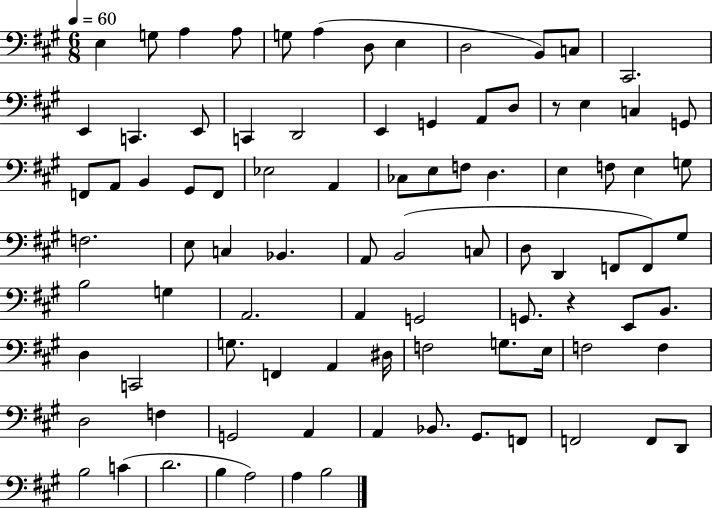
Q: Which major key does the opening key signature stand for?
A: A major